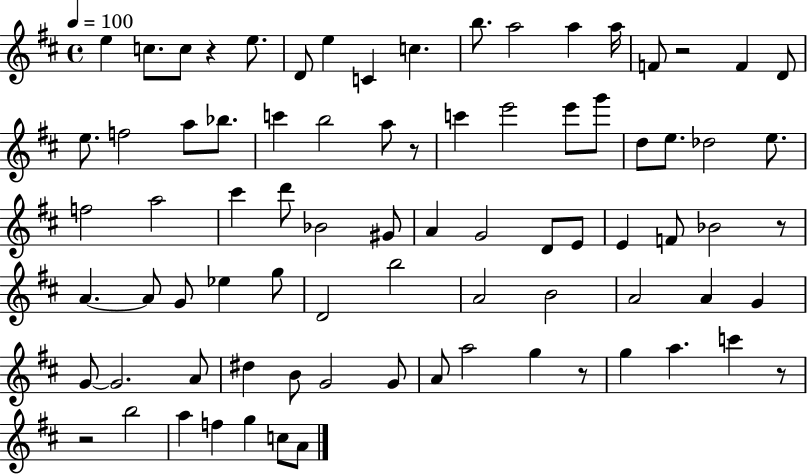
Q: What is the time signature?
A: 4/4